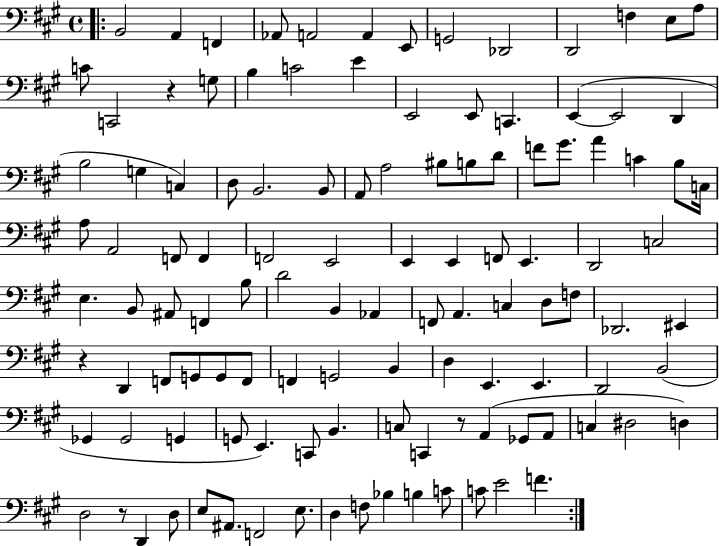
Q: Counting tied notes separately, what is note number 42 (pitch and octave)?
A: C3